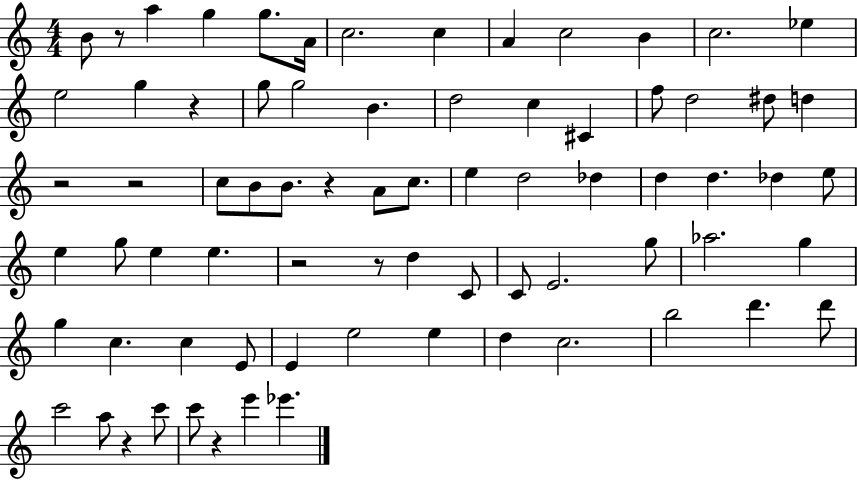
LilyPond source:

{
  \clef treble
  \numericTimeSignature
  \time 4/4
  \key c \major
  b'8 r8 a''4 g''4 g''8. a'16 | c''2. c''4 | a'4 c''2 b'4 | c''2. ees''4 | \break e''2 g''4 r4 | g''8 g''2 b'4. | d''2 c''4 cis'4 | f''8 d''2 dis''8 d''4 | \break r2 r2 | c''8 b'8 b'8. r4 a'8 c''8. | e''4 d''2 des''4 | d''4 d''4. des''4 e''8 | \break e''4 g''8 e''4 e''4. | r2 r8 d''4 c'8 | c'8 e'2. g''8 | aes''2. g''4 | \break g''4 c''4. c''4 e'8 | e'4 e''2 e''4 | d''4 c''2. | b''2 d'''4. d'''8 | \break c'''2 a''8 r4 c'''8 | c'''8 r4 e'''4 ees'''4. | \bar "|."
}